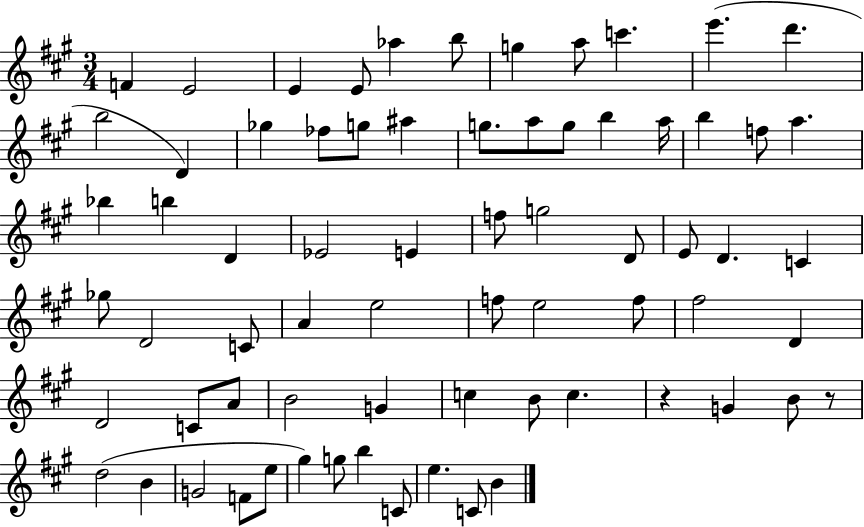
X:1
T:
M:3/4
L:1/8
K:A
=F2 E4 | E2 E _a2 b | =g2 a =c'3 | (e'3 d'3 |
b4 D2) | _g2 _f =g ^a2 | =g3/2 a =g b2 a/2 | b2 =f a3 |
_b2 =b2 D2 | _E4 =E2 | =f =g4 D | E D3 =C2 |
_g D4 =C | A2 e4 | =f e4 =f | f4 D2 |
D4 =C A | B4 =G2 | =c2 B =c3 | z2 =G2 B z |
(d4 B2 | =G4 =F e | g2) =g b2 =C | e3 =C B2 |]